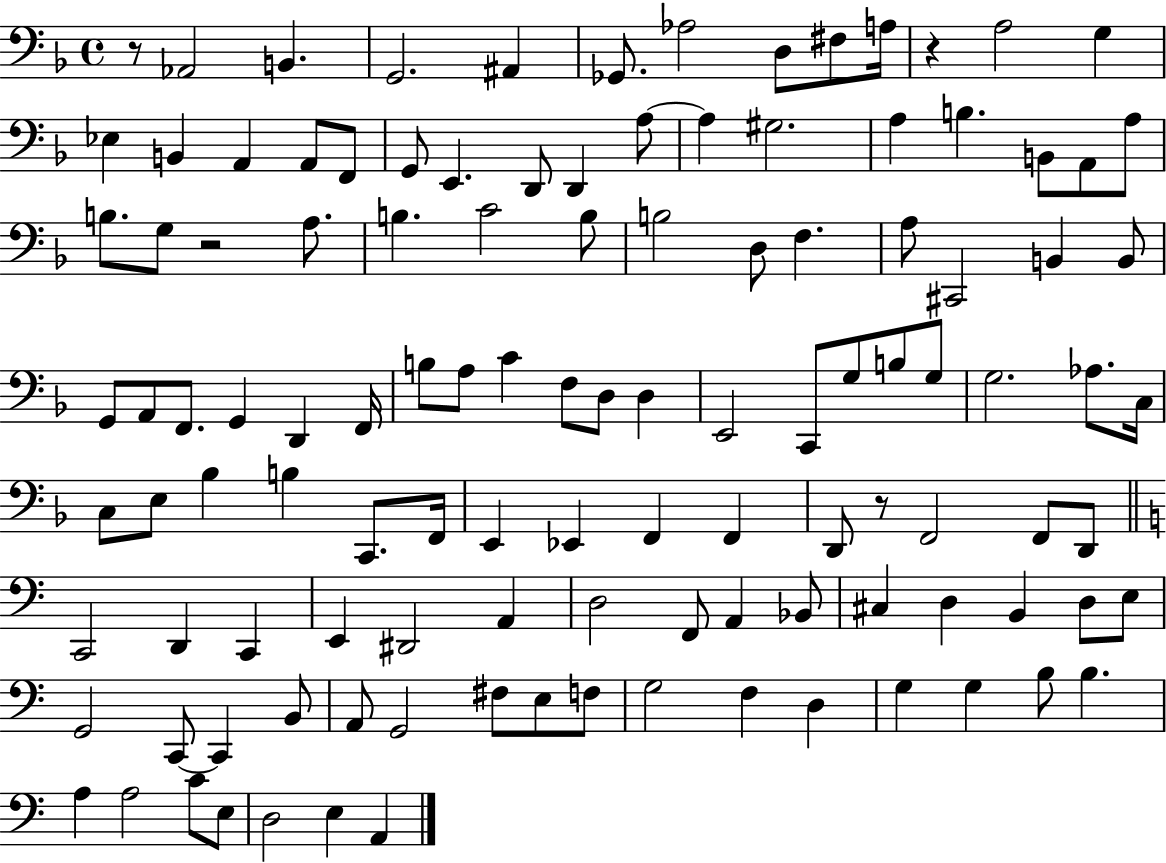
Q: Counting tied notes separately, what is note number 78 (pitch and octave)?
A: C2